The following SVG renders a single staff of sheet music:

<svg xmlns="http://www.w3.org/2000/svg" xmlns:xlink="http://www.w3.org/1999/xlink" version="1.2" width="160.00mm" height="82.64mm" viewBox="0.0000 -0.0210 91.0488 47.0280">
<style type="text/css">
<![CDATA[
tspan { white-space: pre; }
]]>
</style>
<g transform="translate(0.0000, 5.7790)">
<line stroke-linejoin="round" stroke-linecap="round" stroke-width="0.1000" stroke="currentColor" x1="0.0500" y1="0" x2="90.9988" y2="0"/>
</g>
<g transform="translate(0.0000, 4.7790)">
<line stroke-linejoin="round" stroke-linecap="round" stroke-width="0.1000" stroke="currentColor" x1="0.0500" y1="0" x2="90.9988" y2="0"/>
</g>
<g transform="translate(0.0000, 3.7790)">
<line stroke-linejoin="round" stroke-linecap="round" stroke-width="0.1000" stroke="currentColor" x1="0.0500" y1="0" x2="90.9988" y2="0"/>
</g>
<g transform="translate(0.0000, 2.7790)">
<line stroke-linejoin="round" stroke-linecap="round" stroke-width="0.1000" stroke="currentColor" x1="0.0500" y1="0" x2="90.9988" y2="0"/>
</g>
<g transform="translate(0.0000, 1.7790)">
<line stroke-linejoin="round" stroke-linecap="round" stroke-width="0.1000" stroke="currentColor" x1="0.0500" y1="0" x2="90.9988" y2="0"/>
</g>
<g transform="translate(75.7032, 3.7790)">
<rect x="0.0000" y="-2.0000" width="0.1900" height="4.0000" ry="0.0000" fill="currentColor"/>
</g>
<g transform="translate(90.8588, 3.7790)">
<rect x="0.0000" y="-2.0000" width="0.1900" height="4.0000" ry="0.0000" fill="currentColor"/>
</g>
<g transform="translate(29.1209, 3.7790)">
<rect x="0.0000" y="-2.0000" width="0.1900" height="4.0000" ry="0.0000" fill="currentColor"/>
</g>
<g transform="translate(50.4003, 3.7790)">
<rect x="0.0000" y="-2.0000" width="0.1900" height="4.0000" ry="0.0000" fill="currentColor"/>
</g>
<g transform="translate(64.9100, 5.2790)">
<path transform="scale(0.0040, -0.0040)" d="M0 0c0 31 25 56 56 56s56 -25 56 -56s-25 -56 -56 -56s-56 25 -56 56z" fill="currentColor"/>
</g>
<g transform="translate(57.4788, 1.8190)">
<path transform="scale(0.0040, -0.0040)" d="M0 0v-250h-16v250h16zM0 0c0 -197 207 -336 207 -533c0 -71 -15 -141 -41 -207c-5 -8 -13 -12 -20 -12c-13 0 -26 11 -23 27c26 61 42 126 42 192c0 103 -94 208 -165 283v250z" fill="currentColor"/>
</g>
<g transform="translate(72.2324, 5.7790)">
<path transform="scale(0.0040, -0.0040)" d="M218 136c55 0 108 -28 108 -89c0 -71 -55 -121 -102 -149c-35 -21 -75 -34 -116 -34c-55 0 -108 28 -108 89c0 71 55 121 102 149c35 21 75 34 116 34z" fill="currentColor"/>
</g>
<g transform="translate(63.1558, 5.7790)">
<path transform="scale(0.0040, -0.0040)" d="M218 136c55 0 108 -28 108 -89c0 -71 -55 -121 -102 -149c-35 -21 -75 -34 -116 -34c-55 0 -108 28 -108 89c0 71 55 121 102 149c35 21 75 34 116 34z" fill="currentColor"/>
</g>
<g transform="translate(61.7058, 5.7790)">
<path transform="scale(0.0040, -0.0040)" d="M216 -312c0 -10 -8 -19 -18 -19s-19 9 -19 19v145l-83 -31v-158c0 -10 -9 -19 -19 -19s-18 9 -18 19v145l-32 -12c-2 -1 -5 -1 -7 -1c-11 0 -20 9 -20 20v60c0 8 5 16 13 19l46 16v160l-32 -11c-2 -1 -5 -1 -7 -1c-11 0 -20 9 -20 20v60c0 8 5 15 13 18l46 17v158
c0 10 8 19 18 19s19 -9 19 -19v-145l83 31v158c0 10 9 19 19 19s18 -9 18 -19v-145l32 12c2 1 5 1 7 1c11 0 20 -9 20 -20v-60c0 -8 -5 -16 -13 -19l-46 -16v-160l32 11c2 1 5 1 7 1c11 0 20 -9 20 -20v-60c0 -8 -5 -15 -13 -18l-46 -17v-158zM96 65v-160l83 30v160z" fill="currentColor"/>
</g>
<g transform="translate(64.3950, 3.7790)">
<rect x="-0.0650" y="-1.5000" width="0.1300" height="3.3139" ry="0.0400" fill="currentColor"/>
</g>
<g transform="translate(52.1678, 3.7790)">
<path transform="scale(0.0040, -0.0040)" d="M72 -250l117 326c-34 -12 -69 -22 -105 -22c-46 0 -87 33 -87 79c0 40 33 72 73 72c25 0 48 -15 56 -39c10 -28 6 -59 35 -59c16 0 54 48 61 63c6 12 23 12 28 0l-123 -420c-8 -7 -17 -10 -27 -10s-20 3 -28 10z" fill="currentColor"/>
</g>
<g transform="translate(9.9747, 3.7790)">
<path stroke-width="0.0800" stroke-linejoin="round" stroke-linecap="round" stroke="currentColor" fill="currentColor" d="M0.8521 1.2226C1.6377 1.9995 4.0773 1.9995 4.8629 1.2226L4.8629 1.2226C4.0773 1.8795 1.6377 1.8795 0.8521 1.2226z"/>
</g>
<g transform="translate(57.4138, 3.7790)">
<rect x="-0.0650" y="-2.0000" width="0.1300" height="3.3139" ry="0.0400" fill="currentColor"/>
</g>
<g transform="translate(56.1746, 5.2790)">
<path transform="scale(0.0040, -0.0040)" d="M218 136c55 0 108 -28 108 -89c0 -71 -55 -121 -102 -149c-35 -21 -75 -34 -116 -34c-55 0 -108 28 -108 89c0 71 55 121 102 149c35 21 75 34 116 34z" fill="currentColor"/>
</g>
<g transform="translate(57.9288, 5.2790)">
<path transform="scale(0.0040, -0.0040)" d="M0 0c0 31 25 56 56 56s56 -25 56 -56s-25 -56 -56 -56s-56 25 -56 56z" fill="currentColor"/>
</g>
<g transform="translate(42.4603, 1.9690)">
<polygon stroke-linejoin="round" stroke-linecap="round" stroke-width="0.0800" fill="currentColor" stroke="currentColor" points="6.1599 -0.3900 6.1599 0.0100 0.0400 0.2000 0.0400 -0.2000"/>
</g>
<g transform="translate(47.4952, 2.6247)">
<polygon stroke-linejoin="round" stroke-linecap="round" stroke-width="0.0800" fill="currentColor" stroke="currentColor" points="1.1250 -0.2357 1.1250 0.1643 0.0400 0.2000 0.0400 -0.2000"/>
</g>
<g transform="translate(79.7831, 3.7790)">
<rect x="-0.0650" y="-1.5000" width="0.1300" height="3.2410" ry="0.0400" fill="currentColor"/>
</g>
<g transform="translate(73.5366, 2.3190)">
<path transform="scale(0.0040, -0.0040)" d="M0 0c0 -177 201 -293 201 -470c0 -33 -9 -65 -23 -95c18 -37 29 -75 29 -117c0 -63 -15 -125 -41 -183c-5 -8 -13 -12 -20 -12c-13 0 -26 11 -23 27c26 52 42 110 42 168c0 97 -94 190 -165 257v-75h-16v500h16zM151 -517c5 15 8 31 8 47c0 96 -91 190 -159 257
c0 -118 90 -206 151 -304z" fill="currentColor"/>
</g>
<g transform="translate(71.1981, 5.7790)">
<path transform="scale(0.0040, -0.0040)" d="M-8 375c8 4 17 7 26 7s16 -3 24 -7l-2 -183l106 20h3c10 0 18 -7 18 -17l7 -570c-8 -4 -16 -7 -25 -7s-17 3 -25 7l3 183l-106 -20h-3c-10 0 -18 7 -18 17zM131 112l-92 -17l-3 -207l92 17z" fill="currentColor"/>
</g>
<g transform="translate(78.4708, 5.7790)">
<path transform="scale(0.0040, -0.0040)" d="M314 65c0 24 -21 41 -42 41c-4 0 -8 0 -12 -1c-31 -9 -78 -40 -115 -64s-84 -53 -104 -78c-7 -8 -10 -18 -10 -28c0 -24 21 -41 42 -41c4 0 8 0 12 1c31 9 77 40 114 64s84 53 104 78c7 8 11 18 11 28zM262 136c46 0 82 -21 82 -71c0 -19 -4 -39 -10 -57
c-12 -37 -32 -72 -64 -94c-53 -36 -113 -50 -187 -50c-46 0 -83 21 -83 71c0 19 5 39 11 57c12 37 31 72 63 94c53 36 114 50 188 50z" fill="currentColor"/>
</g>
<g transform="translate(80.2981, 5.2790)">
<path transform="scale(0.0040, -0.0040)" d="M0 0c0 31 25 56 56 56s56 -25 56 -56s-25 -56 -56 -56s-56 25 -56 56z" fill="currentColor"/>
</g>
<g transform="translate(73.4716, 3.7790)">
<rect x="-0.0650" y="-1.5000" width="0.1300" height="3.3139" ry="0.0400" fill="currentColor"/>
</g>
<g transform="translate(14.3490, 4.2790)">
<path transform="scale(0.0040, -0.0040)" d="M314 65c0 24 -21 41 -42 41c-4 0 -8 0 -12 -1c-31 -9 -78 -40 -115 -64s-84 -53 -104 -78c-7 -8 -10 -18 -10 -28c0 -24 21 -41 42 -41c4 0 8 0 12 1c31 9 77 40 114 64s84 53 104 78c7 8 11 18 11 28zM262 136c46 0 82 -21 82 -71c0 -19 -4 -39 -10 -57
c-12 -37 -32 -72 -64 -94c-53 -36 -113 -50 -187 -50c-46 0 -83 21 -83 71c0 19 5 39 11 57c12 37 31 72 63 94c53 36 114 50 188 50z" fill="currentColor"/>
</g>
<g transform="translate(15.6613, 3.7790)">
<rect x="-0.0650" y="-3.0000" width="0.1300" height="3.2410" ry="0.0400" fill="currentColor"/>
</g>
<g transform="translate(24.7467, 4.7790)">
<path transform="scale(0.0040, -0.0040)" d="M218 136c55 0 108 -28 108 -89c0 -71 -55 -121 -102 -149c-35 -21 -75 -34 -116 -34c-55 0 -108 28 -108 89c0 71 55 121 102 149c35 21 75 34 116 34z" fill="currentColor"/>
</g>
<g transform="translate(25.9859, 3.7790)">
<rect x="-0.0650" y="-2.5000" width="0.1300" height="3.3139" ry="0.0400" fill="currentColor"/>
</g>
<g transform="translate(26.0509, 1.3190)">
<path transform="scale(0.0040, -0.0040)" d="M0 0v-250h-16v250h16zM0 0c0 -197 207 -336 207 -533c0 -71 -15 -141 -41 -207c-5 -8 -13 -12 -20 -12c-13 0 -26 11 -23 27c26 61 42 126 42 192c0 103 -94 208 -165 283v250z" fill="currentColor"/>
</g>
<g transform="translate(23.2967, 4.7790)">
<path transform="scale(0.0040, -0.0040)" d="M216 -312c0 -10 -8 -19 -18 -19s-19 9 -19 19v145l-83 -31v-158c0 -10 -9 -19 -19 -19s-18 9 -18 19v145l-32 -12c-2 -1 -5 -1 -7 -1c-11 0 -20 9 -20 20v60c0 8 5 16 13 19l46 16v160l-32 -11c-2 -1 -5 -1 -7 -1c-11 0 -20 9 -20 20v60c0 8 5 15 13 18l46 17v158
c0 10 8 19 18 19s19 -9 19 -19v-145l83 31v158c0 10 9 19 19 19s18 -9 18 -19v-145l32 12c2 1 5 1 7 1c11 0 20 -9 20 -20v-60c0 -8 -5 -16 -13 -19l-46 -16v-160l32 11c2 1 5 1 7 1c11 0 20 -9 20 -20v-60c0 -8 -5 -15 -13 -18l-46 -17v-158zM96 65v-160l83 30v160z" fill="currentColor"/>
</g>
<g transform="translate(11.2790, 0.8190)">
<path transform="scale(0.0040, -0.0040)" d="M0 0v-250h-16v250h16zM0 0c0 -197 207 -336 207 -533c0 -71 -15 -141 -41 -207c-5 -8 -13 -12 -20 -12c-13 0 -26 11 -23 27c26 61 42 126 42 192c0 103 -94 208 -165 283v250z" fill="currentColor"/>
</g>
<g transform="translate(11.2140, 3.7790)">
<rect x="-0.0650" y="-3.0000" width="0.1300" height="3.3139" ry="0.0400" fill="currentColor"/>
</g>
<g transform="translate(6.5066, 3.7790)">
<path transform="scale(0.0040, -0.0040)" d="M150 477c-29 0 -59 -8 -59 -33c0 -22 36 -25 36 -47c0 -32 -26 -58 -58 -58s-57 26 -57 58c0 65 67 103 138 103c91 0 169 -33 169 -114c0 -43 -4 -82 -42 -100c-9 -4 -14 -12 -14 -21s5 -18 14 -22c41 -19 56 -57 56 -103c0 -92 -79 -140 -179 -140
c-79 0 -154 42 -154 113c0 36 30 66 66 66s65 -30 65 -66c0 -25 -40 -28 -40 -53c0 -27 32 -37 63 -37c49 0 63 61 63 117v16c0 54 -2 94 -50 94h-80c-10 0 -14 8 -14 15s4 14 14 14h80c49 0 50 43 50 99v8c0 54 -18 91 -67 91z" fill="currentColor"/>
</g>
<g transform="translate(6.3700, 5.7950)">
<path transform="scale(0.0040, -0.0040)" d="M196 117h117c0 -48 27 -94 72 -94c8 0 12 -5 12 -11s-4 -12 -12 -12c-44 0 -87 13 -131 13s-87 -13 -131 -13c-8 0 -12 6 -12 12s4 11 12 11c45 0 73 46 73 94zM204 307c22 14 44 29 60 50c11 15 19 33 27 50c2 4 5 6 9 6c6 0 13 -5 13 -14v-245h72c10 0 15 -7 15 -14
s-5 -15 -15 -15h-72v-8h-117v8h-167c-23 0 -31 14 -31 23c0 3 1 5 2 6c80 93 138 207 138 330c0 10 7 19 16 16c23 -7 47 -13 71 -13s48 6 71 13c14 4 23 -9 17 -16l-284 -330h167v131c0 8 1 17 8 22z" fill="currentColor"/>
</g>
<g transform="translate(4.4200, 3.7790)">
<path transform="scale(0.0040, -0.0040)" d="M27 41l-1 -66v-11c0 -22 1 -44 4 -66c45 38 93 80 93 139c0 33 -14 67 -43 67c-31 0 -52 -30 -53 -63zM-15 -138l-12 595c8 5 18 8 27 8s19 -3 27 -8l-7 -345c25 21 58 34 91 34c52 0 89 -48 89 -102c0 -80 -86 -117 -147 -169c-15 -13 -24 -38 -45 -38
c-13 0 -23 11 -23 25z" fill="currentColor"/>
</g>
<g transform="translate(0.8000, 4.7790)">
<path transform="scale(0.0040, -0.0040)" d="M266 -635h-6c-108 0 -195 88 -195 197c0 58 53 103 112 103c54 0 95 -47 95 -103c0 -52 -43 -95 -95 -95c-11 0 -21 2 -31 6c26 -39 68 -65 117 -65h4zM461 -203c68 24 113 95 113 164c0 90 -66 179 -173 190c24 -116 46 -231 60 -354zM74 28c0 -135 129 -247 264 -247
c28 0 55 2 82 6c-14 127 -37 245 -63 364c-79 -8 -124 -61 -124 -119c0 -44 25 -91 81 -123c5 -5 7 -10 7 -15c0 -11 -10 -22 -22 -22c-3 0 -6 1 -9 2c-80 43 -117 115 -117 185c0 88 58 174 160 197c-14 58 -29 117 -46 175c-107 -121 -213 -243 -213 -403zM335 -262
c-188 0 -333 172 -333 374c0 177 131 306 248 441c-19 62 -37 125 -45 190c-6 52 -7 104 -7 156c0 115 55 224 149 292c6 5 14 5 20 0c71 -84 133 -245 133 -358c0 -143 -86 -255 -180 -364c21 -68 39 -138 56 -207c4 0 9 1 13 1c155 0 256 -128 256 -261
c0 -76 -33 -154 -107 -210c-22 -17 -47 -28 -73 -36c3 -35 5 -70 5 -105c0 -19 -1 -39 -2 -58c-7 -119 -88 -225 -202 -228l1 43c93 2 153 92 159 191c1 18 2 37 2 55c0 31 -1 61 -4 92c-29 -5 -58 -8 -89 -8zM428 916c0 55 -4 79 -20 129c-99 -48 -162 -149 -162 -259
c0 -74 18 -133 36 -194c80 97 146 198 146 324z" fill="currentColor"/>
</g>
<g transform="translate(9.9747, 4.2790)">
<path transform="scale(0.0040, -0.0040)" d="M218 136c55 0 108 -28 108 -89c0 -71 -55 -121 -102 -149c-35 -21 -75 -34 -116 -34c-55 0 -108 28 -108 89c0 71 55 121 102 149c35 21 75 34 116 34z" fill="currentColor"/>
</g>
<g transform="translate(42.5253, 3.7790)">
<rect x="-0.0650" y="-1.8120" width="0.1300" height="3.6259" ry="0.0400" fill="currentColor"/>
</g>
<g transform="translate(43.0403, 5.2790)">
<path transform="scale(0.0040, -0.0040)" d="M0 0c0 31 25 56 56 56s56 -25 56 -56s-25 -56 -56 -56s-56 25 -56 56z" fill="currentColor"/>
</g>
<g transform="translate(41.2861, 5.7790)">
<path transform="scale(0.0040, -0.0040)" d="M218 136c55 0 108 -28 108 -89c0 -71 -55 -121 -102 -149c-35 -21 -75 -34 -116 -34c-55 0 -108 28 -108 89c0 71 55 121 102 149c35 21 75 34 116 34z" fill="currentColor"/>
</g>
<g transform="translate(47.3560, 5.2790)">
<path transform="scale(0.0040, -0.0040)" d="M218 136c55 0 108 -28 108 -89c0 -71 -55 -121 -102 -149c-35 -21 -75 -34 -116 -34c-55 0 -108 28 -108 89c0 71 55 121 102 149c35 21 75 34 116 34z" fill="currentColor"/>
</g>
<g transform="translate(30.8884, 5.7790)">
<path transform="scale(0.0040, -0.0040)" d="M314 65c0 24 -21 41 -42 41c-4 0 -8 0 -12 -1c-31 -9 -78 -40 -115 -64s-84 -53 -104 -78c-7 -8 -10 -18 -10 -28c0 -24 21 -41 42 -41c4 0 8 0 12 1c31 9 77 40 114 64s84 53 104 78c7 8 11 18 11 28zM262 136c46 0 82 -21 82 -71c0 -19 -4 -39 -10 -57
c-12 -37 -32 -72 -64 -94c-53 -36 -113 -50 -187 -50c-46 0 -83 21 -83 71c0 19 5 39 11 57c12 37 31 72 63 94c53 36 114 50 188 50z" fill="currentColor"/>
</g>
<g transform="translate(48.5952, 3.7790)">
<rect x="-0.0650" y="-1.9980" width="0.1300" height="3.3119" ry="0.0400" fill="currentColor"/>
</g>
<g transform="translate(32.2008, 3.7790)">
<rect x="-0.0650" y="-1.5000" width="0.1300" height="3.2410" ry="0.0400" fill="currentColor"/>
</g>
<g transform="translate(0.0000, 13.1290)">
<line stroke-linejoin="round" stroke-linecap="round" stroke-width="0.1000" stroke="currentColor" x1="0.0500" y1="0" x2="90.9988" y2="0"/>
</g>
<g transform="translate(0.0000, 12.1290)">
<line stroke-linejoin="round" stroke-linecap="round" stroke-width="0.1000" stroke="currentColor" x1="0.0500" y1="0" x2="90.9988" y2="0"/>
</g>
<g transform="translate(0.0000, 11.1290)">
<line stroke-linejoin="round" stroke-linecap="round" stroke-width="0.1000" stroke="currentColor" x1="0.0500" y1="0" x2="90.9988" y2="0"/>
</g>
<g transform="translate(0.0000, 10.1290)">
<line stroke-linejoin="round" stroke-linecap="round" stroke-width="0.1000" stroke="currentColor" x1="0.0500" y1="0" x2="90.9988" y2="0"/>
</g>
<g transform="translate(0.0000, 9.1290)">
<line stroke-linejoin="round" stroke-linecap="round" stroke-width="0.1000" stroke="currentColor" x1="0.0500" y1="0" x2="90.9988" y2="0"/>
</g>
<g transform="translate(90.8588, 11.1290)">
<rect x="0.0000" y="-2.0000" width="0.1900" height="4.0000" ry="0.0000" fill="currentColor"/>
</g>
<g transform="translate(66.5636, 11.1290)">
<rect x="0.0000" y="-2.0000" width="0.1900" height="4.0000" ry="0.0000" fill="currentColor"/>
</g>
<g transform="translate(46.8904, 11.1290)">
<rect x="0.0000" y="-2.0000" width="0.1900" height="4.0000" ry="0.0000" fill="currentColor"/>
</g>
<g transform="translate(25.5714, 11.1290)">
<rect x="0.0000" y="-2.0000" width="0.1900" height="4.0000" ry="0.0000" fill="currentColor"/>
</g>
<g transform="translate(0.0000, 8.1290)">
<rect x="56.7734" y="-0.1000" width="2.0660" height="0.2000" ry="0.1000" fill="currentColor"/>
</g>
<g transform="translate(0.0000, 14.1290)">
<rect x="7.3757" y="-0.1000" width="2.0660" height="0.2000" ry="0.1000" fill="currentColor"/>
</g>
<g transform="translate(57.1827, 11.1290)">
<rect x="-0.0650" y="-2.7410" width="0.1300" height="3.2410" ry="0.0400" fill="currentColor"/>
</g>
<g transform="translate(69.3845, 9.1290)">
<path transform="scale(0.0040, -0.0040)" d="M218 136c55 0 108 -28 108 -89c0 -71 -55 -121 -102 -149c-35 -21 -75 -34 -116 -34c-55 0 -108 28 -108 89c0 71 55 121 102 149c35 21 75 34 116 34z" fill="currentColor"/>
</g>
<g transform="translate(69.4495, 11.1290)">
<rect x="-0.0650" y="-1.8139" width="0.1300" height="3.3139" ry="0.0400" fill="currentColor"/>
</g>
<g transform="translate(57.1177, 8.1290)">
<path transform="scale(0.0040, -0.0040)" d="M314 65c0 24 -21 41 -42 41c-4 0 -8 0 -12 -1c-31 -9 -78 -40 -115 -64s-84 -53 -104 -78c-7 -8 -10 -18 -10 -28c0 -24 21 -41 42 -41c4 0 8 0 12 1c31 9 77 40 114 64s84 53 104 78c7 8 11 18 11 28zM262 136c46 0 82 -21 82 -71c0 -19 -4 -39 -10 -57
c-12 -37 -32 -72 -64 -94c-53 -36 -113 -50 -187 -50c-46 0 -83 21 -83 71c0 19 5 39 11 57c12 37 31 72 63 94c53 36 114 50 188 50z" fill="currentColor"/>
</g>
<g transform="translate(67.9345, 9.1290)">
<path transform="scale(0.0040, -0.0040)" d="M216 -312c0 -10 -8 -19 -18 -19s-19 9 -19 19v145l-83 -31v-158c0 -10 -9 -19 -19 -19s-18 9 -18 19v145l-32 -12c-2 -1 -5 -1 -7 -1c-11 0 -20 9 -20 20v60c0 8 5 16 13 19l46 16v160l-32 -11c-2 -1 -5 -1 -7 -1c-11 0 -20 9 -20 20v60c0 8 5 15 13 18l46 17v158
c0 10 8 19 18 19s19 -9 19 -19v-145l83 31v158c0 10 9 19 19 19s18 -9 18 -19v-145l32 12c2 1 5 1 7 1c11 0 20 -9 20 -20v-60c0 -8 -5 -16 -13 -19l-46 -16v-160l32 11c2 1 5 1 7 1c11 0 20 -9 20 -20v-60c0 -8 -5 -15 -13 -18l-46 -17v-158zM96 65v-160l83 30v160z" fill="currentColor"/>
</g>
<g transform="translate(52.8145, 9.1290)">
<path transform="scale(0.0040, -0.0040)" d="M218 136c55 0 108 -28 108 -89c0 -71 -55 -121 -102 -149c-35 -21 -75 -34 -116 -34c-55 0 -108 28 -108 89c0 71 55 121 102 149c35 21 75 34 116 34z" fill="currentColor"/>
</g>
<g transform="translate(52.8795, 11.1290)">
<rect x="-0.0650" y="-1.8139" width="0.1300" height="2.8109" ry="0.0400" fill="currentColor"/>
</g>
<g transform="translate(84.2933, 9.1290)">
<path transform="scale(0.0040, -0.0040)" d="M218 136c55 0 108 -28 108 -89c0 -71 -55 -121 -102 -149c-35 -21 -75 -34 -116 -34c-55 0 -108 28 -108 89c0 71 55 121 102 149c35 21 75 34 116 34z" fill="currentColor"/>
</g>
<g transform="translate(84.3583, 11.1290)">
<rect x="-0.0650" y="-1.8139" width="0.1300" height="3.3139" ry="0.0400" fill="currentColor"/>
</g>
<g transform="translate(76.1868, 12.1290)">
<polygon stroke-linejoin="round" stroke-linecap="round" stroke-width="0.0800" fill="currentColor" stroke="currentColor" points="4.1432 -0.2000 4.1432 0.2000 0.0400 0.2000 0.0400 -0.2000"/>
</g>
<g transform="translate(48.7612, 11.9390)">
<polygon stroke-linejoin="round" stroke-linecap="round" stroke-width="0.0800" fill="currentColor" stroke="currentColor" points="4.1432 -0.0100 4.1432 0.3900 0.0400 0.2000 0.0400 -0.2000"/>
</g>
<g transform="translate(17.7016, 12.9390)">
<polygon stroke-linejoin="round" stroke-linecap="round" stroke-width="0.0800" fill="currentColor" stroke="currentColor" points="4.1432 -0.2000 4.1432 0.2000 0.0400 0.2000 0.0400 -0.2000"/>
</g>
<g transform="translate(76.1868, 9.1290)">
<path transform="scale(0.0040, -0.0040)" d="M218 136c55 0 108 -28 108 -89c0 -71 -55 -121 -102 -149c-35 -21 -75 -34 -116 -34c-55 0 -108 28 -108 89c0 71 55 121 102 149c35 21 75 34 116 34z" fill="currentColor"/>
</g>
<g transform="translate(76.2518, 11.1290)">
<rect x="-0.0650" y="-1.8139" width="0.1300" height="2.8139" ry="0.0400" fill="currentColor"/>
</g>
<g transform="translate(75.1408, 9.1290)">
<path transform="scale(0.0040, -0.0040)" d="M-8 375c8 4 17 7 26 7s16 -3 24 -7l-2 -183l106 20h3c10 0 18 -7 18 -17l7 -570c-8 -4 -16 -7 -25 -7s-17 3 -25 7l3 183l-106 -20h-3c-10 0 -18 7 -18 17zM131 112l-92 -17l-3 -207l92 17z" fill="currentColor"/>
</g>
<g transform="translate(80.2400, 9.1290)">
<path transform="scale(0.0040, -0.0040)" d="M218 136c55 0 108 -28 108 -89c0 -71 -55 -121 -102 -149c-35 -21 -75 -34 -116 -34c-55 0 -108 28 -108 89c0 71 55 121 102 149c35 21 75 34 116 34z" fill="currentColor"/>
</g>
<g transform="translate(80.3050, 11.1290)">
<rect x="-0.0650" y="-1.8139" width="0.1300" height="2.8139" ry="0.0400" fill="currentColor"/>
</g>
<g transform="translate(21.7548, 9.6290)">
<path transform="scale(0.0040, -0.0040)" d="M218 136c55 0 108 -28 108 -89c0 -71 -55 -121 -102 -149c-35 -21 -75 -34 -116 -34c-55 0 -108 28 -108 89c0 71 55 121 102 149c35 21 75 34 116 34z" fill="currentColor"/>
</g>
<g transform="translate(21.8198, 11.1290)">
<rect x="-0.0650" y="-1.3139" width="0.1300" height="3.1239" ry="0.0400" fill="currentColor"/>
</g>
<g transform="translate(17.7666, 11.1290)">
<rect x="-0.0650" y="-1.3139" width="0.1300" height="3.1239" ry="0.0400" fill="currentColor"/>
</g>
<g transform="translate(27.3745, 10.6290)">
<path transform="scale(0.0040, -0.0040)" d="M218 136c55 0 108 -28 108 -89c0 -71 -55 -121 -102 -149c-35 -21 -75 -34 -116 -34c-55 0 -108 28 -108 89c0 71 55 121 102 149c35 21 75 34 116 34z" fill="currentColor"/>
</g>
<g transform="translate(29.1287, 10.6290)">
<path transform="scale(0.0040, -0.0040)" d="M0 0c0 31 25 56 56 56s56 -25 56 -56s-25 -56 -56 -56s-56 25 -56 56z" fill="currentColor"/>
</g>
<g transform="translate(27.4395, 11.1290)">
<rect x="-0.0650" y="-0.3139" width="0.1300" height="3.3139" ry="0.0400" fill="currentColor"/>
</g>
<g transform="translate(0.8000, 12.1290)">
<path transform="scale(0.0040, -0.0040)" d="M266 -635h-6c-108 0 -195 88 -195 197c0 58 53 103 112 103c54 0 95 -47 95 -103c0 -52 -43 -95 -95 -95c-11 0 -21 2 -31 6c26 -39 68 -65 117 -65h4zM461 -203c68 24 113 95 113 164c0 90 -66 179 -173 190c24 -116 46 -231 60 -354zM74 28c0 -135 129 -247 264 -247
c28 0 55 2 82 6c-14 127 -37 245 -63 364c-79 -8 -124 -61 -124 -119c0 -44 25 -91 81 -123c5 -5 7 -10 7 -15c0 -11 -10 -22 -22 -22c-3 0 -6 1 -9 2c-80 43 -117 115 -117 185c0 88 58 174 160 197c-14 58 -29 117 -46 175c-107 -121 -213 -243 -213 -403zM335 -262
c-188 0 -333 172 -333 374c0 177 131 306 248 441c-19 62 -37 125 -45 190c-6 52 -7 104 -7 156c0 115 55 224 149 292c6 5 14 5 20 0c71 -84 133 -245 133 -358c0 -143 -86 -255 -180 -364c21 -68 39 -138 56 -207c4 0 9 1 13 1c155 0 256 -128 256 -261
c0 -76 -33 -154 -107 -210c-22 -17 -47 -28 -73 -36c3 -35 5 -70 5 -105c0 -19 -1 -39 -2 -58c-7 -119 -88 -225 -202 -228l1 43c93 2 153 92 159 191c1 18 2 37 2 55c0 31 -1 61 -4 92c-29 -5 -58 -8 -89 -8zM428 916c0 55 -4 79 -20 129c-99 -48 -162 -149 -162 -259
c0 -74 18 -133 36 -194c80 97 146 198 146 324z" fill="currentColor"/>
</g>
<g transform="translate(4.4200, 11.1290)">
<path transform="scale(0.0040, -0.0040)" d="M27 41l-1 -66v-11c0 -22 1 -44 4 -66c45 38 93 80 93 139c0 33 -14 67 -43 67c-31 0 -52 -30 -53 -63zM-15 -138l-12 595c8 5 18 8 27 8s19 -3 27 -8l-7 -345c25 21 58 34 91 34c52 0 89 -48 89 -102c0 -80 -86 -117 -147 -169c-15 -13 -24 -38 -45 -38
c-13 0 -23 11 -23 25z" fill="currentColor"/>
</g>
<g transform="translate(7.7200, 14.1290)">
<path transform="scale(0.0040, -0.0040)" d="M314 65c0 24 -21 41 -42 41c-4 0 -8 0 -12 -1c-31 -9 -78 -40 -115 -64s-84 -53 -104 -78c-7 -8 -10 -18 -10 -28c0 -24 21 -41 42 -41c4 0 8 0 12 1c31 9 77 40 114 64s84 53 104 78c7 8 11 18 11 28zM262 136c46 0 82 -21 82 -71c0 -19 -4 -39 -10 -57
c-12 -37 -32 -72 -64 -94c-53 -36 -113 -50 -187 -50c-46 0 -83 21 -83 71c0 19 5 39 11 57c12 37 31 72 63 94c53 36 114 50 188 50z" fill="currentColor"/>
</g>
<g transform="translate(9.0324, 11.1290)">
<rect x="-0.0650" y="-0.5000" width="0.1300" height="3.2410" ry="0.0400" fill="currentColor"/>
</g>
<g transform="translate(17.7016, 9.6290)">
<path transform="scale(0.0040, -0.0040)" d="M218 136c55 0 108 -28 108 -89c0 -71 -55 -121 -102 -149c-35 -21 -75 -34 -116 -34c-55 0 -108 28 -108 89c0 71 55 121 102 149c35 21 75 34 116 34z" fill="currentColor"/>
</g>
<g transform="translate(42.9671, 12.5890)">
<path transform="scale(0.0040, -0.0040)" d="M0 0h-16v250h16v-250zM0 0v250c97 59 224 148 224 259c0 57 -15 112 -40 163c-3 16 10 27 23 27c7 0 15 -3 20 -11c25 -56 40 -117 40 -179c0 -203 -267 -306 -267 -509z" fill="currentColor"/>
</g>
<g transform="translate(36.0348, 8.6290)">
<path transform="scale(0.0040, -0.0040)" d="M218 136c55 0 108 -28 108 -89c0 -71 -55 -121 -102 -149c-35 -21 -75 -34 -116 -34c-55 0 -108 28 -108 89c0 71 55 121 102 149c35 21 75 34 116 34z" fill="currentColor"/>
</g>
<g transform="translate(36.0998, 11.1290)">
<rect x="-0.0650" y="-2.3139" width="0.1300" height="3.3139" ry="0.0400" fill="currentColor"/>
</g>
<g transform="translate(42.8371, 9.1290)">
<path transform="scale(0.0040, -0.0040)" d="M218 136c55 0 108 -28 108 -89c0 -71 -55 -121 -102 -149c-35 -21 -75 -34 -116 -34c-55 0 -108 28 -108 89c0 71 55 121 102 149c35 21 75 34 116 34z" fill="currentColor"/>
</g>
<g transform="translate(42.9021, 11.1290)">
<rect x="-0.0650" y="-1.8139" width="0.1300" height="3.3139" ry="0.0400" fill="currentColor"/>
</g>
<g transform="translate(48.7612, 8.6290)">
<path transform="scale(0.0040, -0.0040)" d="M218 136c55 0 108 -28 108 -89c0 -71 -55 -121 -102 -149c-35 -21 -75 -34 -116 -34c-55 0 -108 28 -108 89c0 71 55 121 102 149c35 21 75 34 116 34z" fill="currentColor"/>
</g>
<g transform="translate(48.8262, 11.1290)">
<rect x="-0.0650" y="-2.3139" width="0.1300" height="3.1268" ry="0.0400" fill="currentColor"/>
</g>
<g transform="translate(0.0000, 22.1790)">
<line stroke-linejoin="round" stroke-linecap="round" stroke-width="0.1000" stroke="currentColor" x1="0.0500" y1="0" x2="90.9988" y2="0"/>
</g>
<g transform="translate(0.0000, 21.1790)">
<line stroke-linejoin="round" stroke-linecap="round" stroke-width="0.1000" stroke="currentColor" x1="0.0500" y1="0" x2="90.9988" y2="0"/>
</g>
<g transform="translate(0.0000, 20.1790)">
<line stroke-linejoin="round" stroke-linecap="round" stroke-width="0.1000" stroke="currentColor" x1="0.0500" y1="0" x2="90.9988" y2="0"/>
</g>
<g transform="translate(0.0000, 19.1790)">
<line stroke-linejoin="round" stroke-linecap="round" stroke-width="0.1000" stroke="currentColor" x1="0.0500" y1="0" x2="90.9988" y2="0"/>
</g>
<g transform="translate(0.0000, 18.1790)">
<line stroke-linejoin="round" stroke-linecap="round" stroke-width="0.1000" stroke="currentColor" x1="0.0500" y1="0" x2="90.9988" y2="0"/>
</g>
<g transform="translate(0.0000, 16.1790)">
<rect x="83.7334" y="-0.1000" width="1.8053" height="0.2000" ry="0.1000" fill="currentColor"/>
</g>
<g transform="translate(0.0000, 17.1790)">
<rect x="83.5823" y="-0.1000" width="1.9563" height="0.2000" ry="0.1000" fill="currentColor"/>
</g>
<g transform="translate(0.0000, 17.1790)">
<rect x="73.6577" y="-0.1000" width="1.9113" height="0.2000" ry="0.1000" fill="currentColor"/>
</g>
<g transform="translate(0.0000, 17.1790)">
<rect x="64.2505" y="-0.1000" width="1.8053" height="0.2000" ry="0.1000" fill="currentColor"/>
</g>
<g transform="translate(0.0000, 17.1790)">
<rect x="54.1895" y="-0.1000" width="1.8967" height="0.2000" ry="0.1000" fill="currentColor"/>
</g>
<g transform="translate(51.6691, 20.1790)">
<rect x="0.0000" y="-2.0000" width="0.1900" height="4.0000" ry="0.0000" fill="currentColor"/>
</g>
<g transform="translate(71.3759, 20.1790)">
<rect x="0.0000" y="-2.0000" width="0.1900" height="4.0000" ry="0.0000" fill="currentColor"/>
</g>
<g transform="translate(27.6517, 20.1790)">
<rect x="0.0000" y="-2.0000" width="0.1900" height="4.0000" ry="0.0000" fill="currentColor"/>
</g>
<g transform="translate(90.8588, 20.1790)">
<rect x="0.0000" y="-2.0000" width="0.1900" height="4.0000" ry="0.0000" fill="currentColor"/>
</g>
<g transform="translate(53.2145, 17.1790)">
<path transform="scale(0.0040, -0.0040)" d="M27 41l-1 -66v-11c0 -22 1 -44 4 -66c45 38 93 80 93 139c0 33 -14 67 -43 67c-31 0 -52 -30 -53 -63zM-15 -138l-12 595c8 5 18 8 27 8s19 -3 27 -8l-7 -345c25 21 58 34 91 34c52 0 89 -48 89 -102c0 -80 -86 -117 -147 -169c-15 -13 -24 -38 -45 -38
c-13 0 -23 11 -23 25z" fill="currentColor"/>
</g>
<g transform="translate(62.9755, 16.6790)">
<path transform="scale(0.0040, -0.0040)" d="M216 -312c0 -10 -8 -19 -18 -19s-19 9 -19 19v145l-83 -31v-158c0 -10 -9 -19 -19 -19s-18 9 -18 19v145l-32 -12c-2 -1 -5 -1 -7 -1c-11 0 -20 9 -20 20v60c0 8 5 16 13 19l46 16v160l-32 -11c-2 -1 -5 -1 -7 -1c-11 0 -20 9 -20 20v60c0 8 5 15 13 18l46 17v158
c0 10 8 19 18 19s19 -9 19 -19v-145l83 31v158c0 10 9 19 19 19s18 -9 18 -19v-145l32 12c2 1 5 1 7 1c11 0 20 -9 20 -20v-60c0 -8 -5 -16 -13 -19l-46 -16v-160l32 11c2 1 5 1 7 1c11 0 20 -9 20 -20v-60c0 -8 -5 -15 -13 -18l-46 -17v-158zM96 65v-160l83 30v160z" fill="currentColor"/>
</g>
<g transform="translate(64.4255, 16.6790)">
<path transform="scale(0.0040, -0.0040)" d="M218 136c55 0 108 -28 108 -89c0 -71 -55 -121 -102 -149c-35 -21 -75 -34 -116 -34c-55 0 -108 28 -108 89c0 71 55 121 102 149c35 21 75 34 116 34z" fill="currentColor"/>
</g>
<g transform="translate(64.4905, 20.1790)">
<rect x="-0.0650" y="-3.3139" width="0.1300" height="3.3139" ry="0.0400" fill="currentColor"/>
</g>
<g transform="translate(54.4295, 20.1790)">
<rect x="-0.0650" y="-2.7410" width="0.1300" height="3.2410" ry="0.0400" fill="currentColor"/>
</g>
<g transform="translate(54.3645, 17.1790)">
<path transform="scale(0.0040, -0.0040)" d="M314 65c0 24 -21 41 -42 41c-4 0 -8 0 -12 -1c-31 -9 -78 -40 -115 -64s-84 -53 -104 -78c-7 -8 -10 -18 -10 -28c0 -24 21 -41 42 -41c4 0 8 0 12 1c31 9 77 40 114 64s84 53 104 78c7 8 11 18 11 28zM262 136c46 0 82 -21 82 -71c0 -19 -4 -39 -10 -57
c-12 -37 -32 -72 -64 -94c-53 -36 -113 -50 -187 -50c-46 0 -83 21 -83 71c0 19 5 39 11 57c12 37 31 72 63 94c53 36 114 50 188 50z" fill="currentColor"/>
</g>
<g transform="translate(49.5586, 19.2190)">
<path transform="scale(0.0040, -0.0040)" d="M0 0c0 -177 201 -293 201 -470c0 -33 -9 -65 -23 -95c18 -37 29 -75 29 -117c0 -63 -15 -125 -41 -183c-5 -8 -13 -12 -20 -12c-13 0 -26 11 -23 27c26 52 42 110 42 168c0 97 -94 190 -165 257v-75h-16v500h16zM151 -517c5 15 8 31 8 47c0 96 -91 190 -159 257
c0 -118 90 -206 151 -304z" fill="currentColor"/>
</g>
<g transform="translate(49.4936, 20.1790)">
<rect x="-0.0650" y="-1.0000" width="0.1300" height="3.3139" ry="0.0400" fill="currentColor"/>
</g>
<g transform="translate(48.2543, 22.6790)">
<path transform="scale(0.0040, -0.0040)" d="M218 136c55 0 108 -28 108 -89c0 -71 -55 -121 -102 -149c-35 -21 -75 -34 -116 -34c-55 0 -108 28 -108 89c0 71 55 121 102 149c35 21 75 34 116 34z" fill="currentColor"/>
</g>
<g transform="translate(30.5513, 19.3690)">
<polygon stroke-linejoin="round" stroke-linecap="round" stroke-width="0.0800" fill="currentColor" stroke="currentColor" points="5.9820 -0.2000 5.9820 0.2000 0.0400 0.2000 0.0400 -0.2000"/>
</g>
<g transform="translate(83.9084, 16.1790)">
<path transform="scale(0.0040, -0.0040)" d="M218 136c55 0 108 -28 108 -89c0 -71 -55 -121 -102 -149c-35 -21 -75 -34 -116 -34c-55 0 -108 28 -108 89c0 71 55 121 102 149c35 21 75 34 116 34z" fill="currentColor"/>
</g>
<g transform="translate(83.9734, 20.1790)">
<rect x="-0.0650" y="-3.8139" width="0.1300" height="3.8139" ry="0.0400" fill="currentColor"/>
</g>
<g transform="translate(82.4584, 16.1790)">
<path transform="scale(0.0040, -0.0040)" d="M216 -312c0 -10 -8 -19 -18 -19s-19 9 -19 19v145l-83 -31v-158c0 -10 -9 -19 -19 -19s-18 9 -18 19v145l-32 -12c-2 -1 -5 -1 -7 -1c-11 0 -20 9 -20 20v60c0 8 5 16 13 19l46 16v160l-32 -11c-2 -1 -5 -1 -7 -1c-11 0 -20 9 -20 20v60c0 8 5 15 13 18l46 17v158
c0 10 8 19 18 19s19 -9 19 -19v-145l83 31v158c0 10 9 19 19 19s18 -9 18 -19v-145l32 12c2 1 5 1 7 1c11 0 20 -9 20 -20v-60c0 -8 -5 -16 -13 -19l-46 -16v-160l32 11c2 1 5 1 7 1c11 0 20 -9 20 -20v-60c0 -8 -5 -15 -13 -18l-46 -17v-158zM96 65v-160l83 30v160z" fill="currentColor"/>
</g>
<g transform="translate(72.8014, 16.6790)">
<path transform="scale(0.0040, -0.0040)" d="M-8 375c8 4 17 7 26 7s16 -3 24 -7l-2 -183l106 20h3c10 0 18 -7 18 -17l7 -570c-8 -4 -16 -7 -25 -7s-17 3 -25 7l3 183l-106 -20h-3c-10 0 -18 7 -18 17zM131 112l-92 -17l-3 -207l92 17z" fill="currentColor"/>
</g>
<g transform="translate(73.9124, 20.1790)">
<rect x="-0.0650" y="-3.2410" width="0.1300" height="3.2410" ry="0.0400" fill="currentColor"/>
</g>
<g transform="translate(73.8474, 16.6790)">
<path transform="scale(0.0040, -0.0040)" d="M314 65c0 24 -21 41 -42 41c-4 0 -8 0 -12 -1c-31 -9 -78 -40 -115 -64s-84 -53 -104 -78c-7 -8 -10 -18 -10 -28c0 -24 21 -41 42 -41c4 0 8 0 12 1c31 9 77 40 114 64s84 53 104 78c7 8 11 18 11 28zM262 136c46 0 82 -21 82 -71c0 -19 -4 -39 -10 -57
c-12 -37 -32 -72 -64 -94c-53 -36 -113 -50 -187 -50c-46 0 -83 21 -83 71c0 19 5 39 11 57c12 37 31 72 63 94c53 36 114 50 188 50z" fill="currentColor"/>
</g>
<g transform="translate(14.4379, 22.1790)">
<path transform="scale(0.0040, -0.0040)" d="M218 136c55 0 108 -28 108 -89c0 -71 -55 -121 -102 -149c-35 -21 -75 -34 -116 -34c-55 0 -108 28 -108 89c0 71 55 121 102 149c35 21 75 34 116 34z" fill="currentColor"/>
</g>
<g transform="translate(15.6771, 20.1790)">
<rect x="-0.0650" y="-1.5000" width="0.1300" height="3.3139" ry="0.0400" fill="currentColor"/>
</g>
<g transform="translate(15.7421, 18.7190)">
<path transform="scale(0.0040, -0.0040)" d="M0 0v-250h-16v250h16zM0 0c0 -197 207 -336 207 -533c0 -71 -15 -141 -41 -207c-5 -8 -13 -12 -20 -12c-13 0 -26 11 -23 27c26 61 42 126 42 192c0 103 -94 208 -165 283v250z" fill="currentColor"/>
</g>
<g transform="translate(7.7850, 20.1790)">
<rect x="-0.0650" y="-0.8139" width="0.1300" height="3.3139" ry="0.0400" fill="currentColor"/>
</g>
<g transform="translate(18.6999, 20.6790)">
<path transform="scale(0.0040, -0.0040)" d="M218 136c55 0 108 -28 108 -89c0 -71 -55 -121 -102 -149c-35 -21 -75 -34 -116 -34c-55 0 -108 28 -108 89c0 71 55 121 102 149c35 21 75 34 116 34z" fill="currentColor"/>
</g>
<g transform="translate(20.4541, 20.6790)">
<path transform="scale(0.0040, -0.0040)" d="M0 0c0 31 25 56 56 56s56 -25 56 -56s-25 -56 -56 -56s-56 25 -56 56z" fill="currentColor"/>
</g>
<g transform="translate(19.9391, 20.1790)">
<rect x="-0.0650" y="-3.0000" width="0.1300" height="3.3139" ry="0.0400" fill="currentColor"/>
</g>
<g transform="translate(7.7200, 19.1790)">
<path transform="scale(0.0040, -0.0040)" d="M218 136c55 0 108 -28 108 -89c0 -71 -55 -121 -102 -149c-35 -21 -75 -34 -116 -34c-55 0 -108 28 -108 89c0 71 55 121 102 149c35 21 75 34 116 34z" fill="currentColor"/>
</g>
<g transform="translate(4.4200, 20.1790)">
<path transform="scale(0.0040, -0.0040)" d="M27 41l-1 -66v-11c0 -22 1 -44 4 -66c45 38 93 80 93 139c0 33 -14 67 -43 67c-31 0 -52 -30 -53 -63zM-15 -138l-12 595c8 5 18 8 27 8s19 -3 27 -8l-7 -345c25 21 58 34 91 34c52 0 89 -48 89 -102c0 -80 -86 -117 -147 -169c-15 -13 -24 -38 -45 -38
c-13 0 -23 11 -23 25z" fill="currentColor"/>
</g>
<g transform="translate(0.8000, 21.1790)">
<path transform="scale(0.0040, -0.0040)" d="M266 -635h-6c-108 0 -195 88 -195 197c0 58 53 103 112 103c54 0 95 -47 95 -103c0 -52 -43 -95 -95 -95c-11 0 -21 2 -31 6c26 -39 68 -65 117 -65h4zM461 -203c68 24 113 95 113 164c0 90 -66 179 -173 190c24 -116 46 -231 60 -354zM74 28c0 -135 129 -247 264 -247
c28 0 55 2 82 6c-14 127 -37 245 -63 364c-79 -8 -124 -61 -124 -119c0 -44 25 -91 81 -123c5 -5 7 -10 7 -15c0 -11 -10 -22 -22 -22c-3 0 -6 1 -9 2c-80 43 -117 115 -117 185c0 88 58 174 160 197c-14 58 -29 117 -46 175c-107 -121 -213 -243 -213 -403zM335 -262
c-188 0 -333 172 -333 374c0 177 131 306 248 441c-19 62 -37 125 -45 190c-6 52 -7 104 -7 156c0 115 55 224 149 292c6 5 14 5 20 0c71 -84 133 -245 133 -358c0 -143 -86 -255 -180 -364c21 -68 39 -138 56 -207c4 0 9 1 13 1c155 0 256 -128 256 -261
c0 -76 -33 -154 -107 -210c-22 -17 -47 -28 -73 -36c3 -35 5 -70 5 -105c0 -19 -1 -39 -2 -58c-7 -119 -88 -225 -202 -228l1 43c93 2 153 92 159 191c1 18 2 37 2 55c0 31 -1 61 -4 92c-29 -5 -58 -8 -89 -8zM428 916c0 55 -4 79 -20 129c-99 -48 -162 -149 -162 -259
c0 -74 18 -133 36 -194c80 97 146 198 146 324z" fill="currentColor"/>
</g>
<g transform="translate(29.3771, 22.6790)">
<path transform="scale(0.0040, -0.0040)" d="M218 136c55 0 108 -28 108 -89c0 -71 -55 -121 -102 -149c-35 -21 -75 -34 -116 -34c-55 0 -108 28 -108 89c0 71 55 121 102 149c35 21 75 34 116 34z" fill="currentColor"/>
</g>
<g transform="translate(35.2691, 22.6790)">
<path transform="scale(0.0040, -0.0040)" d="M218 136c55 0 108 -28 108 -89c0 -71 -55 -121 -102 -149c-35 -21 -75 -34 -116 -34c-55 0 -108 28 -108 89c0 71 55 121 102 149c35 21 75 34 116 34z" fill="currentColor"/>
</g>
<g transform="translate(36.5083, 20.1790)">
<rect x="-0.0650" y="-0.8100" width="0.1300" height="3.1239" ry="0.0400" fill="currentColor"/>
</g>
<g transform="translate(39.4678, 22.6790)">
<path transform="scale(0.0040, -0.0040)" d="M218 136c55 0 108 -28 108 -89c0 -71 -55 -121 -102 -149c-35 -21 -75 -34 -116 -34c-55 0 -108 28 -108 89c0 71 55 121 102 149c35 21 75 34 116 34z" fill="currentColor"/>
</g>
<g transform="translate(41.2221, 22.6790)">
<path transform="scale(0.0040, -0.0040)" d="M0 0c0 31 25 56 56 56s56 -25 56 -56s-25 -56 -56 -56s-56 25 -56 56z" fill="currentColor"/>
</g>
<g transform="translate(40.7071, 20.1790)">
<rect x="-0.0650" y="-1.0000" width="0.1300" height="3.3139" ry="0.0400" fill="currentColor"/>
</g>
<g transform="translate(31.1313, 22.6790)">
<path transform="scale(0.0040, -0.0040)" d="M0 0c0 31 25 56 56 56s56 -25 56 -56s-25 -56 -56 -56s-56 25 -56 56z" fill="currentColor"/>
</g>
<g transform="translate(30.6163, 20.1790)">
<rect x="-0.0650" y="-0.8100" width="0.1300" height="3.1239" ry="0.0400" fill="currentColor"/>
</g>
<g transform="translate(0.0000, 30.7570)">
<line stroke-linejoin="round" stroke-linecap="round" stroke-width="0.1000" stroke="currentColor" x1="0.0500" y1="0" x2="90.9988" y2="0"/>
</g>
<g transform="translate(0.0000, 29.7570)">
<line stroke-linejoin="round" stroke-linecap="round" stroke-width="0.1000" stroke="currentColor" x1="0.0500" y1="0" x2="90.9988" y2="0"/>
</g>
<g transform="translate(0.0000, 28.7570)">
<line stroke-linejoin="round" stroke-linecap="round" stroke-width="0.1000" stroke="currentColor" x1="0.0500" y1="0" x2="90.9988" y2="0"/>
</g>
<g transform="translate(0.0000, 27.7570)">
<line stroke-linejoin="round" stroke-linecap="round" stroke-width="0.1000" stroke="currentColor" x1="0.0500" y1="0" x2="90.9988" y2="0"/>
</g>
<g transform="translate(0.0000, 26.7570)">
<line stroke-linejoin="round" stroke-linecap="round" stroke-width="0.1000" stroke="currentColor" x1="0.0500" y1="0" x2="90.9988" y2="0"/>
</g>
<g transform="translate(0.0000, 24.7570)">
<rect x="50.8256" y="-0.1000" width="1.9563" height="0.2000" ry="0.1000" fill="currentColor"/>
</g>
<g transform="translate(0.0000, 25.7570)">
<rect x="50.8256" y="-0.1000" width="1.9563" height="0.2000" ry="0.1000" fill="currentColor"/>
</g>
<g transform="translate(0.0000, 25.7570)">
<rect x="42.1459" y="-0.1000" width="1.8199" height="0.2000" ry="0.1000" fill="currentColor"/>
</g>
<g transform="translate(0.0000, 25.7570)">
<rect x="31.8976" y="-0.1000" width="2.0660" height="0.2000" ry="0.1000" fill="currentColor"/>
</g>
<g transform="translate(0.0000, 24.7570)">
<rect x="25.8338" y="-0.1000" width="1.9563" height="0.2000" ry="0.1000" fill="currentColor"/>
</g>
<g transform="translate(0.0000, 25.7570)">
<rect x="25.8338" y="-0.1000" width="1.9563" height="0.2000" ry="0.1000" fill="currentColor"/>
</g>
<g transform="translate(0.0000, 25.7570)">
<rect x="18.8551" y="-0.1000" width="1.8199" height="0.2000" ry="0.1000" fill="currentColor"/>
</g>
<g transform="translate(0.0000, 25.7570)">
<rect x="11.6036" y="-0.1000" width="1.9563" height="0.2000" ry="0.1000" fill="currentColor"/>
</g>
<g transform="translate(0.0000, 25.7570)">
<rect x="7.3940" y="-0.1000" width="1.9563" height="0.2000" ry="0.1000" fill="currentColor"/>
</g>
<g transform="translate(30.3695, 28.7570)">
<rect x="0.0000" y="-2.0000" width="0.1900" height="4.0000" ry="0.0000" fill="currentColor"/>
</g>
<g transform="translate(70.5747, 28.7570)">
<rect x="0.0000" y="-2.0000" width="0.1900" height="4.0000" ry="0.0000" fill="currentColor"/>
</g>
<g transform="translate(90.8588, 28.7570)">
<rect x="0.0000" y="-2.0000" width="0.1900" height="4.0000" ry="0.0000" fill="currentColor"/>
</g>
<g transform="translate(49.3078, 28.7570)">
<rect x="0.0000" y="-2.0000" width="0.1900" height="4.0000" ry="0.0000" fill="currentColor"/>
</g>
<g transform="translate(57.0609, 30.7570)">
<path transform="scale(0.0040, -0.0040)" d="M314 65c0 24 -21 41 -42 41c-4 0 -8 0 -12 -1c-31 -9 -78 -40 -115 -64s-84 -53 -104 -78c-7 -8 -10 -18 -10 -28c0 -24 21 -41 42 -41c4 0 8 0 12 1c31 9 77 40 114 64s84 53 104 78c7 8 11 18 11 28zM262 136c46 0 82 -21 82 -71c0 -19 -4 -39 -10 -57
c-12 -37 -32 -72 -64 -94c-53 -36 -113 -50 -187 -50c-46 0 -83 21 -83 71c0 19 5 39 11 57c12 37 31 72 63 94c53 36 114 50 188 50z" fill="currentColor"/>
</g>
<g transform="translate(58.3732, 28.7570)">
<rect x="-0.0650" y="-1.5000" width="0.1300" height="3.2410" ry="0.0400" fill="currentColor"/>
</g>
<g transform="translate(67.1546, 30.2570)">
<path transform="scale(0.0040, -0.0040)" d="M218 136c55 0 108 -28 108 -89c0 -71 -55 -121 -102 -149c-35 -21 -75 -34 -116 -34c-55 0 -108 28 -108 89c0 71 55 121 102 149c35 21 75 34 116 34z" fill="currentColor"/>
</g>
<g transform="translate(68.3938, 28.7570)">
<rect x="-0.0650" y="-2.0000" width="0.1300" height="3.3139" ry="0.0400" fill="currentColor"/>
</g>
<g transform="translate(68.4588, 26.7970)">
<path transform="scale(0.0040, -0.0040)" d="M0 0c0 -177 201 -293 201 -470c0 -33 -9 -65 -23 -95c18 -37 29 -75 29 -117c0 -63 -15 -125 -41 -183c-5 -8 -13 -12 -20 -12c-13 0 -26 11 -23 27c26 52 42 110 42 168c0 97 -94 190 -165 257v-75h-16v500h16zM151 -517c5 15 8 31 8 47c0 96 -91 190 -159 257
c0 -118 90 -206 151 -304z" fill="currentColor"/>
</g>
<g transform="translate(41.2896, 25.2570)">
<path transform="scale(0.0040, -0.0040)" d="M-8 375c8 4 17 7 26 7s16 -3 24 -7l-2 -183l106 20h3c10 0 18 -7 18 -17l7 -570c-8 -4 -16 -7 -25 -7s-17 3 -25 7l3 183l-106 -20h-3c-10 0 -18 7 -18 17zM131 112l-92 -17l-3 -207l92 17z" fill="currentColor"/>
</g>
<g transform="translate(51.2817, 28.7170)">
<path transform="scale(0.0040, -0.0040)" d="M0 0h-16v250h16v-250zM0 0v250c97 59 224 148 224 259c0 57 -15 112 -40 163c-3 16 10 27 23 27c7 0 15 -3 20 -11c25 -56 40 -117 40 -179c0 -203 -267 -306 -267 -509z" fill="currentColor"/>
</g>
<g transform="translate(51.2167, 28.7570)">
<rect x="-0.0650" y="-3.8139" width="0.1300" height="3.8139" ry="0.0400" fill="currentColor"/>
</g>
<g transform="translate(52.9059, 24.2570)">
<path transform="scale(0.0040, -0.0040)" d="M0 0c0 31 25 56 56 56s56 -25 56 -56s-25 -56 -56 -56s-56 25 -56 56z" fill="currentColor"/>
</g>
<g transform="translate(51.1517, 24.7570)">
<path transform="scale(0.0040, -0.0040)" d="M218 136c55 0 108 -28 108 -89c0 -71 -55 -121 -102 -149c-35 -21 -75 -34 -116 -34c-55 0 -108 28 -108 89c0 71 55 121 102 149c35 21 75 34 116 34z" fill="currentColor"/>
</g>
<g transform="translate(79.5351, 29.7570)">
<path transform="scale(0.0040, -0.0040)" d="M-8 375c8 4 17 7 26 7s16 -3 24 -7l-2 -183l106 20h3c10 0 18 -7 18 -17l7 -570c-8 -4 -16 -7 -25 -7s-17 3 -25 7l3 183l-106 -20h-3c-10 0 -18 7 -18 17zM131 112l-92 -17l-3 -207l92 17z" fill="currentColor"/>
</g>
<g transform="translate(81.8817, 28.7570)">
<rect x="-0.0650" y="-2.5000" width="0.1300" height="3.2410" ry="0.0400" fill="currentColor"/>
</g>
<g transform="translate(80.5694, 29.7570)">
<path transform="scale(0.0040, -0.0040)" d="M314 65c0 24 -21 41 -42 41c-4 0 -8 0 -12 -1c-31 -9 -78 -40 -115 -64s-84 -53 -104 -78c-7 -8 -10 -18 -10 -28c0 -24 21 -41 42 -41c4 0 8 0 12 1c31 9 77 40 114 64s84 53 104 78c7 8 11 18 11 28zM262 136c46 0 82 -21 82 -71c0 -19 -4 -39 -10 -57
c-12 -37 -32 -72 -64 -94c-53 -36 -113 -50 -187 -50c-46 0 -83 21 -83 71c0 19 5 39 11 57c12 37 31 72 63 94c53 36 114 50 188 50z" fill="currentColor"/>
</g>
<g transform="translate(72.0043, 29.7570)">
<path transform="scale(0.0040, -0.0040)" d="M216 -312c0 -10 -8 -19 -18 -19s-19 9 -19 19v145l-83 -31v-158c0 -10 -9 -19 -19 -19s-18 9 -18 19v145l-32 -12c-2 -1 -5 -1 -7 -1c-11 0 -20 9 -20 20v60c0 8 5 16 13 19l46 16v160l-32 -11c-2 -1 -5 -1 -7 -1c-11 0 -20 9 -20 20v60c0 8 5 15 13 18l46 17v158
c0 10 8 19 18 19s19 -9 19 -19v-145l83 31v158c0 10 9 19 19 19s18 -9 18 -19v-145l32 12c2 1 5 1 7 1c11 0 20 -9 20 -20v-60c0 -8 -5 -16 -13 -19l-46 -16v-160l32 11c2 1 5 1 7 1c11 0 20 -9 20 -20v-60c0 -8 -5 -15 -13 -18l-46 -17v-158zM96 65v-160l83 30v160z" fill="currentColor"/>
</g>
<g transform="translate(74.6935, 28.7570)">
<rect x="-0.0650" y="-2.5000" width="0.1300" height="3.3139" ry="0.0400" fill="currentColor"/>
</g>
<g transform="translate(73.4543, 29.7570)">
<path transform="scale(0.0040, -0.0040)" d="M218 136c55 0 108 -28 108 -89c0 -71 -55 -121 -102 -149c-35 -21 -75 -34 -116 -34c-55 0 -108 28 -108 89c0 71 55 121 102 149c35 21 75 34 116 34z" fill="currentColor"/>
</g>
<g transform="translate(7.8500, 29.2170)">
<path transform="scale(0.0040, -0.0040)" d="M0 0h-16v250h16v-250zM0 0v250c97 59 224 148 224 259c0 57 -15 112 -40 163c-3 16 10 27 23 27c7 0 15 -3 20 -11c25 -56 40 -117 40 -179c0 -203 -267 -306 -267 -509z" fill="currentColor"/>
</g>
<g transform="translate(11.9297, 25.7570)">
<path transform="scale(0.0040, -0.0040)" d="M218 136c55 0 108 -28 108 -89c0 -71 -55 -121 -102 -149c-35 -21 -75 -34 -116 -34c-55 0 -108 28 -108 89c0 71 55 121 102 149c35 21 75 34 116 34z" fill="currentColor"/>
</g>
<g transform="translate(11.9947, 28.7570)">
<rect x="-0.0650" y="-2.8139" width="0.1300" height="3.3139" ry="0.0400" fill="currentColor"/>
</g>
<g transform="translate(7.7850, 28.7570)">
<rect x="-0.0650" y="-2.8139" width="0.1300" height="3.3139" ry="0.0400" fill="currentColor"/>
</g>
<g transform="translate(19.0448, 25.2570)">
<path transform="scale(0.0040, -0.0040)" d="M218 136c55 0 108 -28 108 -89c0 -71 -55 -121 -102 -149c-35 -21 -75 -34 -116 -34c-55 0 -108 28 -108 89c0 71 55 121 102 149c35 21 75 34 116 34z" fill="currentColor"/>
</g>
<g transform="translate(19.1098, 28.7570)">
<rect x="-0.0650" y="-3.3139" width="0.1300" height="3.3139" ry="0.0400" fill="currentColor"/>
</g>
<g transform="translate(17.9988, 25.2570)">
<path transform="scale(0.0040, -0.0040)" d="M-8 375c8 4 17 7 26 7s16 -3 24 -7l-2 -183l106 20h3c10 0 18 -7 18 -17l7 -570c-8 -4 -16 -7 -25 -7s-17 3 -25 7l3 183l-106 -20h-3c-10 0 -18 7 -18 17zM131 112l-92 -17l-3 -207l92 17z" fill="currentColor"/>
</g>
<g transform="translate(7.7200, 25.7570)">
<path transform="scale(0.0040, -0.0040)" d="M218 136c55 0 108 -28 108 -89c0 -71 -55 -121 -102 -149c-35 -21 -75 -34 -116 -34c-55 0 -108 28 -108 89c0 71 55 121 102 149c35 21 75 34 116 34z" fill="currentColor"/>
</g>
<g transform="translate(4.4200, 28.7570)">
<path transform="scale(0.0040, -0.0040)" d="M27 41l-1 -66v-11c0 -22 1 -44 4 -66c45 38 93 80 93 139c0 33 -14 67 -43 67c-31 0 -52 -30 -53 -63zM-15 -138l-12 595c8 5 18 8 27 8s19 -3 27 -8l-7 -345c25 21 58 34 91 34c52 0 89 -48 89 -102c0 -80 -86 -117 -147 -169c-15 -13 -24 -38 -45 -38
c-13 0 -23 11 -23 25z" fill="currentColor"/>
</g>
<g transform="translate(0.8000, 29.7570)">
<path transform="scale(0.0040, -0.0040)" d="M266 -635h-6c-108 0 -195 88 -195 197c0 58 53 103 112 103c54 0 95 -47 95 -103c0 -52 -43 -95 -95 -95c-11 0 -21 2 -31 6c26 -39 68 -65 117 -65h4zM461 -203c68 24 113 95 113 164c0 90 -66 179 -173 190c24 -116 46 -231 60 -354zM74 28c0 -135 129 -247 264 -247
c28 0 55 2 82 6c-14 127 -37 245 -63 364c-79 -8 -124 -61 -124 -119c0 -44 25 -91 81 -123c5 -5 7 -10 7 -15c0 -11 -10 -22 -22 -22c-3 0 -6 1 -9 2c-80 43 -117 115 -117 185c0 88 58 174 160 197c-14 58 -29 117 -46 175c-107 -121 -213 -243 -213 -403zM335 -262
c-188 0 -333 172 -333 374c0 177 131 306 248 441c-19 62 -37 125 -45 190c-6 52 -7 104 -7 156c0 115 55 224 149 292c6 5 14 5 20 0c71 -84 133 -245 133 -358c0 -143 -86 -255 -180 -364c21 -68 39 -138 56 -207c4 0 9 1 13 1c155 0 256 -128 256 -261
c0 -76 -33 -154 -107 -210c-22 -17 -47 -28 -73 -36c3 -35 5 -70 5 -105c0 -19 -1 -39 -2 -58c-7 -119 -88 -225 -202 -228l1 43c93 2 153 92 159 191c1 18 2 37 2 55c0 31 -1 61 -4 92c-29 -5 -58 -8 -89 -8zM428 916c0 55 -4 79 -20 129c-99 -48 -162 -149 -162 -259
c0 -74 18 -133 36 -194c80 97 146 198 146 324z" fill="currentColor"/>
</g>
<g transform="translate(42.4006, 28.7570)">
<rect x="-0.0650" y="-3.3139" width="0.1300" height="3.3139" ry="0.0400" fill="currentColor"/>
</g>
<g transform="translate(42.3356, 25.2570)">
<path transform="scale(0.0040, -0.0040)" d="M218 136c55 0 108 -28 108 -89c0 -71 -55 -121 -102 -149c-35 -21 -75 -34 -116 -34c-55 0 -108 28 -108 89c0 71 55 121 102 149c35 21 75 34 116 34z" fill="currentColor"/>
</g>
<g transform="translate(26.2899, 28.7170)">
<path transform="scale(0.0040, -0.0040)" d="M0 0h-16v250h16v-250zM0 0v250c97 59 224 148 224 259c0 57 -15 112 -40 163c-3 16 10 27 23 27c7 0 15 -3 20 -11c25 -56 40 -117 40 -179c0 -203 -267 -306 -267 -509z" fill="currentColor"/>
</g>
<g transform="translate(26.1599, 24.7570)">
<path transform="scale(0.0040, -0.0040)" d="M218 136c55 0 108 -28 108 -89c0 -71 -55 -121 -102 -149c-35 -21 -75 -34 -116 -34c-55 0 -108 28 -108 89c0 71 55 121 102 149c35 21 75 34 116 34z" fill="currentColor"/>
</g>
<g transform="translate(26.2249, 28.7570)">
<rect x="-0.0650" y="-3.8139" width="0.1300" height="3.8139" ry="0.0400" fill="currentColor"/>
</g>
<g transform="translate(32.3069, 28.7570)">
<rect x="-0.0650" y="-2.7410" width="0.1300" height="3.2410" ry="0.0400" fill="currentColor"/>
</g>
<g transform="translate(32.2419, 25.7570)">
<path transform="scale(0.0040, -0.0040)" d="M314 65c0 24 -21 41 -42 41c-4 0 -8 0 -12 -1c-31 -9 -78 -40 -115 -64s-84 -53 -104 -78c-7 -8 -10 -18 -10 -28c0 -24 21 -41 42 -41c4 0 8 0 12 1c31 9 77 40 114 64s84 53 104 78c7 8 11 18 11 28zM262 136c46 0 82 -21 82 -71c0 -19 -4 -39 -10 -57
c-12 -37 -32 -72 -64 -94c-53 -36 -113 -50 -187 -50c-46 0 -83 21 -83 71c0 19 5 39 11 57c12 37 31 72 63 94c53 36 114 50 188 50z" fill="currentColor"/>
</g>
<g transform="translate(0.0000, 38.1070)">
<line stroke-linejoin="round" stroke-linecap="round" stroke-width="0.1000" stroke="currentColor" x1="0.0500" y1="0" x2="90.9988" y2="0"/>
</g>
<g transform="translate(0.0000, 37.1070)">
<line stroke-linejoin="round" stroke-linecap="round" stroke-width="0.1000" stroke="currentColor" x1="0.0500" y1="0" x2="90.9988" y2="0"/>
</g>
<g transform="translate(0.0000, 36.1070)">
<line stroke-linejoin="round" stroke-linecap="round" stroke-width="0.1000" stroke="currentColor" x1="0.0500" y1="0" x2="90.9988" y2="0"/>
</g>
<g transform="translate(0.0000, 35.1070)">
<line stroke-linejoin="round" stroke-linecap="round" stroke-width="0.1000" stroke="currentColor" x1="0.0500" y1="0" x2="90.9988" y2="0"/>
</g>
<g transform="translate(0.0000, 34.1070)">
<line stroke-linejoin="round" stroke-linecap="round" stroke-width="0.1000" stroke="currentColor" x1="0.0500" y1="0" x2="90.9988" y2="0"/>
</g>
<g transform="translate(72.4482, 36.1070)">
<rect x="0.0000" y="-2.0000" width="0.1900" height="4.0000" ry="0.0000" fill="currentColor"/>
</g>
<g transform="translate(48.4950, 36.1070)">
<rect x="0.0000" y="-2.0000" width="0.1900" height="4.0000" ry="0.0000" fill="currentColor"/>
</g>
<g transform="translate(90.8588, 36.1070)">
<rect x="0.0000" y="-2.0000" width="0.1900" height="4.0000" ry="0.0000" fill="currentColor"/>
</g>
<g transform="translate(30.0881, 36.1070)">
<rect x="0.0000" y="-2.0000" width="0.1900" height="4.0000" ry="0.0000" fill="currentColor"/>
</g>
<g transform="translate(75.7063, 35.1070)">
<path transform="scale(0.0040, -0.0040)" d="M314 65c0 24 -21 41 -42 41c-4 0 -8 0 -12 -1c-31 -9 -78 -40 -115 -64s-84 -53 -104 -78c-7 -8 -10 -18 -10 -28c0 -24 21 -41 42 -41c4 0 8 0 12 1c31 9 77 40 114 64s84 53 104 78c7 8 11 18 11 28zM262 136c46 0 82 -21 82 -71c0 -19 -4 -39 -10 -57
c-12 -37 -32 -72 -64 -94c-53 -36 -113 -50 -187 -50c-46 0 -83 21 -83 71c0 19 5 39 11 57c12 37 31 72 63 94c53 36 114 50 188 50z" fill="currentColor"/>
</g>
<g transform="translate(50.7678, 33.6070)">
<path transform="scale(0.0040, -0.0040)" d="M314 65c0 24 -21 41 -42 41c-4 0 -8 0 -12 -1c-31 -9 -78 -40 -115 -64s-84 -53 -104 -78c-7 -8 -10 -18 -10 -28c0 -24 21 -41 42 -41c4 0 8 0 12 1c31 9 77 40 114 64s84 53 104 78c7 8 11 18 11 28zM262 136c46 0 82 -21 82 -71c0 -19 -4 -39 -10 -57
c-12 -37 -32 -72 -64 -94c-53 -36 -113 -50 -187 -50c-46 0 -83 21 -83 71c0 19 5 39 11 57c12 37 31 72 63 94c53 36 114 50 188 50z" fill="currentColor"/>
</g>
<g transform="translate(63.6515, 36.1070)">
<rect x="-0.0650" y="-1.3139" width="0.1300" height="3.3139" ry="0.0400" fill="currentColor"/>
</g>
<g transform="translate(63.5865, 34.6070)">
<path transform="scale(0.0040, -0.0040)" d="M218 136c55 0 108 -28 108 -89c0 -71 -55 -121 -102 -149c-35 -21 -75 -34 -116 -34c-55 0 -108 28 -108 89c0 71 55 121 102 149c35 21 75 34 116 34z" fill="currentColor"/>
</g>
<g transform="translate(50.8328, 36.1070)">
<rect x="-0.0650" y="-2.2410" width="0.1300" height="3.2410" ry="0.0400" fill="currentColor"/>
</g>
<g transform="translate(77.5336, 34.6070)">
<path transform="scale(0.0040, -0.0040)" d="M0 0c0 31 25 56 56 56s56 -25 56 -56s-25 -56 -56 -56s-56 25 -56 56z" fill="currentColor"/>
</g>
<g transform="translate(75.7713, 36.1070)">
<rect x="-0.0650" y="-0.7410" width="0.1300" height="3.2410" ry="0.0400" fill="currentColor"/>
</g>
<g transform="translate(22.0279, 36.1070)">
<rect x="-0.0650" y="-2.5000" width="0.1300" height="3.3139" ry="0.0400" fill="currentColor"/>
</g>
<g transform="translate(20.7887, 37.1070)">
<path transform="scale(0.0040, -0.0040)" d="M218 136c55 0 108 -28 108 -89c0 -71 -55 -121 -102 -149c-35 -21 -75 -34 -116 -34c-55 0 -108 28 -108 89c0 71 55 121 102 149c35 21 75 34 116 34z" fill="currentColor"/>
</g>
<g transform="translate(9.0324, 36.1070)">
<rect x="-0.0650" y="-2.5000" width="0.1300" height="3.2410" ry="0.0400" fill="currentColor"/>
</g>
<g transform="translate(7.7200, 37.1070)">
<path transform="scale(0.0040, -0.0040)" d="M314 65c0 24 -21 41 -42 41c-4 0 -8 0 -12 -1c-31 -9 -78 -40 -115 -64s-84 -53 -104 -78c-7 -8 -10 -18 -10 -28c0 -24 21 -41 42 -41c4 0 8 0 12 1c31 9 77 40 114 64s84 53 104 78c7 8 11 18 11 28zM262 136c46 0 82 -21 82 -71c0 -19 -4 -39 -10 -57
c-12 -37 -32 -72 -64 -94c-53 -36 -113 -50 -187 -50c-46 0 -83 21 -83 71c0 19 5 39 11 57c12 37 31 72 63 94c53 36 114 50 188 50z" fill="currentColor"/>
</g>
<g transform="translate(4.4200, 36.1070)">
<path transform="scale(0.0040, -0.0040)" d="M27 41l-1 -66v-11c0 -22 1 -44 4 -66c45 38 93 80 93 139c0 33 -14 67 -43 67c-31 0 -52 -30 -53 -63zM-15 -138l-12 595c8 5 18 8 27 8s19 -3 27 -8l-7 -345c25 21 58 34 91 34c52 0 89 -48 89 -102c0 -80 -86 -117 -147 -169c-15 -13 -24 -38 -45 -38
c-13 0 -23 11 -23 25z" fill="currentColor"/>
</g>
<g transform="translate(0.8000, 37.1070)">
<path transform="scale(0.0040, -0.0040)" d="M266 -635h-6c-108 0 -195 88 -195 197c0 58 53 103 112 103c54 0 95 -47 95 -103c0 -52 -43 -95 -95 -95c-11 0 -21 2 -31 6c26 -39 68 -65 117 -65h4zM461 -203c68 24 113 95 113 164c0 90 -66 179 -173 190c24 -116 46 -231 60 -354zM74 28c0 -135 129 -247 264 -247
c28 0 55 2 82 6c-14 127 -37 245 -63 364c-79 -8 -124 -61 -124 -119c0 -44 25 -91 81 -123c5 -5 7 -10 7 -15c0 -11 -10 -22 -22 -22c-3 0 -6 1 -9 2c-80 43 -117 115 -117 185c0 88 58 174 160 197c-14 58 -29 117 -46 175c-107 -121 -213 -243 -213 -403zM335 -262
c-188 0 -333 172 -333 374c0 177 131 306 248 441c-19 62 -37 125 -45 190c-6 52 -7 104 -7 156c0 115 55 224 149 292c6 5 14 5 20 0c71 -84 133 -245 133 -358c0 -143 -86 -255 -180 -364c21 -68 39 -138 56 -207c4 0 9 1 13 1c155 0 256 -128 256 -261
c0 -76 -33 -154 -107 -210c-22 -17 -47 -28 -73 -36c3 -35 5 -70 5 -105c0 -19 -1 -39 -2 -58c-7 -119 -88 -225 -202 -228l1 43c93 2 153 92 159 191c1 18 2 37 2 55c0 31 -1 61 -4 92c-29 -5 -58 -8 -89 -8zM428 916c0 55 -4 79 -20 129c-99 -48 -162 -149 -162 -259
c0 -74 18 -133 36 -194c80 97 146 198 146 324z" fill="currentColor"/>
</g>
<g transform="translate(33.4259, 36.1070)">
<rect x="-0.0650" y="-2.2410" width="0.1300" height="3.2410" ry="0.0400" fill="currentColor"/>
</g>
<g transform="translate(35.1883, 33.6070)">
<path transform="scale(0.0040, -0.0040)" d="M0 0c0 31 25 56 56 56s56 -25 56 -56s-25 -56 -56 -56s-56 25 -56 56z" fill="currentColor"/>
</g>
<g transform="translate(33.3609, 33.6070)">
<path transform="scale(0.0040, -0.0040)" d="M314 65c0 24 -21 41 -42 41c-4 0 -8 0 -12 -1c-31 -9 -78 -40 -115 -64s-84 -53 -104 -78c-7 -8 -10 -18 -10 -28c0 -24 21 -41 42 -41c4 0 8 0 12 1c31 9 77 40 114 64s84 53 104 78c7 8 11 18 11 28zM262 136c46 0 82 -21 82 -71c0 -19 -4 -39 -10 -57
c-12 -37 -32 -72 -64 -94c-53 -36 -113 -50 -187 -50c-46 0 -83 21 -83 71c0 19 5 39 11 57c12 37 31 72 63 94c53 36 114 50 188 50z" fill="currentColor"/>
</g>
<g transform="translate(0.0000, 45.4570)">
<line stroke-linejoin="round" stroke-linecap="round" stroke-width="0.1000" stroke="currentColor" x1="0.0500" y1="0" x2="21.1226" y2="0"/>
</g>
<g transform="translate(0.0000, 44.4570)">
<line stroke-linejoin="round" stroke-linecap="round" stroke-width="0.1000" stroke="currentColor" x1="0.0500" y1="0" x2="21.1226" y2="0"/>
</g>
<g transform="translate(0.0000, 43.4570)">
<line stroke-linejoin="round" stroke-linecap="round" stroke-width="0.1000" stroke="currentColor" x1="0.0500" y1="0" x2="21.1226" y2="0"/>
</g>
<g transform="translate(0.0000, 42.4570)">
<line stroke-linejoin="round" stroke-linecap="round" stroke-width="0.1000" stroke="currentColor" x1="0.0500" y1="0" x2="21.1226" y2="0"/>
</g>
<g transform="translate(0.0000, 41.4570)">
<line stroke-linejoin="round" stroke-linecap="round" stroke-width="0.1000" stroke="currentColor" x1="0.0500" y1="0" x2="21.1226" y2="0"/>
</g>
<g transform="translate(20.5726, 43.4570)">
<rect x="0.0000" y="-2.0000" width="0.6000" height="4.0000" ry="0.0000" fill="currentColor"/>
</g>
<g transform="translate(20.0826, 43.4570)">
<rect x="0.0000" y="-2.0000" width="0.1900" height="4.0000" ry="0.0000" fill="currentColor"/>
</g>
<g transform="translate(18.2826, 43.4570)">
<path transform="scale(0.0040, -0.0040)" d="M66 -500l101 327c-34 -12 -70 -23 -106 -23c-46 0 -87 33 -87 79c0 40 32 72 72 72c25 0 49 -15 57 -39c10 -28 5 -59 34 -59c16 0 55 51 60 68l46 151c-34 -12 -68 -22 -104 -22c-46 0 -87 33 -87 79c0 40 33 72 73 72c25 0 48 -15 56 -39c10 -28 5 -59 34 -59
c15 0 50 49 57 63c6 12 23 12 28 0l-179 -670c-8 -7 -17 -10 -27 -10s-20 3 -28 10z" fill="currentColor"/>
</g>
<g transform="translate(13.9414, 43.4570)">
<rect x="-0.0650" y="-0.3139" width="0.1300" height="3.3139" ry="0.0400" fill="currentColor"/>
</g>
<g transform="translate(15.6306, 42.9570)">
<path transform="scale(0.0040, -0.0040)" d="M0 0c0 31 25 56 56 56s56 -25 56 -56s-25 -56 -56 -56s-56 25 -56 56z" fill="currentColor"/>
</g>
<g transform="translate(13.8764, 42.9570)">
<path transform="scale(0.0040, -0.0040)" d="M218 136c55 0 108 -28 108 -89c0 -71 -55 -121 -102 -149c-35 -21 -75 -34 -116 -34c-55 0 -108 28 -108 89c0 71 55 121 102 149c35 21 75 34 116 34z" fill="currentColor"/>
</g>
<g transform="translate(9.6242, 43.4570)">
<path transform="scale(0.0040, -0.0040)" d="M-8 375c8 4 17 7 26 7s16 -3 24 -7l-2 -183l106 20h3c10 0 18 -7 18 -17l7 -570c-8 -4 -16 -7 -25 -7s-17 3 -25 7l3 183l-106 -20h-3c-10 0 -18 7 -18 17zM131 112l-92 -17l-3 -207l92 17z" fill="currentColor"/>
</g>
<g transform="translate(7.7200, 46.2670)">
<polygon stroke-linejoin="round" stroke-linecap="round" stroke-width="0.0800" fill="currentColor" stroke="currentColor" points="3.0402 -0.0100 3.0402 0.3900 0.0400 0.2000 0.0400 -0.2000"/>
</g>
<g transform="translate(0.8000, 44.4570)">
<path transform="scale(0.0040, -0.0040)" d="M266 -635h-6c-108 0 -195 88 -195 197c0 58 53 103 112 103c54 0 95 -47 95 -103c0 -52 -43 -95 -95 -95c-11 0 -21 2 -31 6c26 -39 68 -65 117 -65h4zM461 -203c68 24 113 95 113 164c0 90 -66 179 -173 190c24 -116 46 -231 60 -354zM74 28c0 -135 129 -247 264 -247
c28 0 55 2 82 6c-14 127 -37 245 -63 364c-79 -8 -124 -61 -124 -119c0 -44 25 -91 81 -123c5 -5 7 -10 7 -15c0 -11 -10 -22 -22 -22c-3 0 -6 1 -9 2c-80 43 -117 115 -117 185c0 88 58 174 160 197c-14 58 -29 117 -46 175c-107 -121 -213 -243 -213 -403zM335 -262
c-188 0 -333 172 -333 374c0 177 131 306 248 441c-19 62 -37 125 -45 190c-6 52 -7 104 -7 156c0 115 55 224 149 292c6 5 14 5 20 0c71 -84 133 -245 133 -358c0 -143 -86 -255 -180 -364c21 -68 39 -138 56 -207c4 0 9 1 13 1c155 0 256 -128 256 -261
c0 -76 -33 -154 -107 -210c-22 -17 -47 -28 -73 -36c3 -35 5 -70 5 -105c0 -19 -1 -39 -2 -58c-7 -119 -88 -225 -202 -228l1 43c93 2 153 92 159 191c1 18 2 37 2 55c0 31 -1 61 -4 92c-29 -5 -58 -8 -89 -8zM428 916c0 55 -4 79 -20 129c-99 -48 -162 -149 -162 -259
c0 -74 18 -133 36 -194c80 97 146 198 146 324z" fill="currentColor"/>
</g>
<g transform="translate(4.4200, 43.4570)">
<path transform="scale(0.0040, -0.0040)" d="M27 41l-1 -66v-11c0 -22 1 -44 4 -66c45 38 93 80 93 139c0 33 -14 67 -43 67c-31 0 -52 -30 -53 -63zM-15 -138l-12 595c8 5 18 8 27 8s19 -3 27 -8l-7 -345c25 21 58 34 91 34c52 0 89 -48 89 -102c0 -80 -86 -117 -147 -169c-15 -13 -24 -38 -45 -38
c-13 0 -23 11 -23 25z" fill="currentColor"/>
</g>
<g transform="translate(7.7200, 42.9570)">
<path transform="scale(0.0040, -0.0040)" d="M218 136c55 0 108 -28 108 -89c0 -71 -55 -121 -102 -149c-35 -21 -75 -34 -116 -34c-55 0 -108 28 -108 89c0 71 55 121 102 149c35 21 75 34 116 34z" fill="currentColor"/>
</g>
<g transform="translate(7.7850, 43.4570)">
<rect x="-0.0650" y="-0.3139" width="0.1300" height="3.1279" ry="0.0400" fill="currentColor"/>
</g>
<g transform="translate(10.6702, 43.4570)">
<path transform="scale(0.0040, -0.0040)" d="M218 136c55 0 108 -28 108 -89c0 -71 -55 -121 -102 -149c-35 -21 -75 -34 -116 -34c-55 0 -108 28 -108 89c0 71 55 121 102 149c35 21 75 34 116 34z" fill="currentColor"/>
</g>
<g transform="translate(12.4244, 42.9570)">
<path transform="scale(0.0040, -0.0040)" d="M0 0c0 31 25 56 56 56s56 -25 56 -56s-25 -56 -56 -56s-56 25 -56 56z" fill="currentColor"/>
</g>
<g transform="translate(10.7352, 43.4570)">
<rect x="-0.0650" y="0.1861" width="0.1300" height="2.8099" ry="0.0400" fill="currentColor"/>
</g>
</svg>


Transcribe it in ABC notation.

X:1
T:
M:3/4
L:1/8
K:F
A- A4 ^G | E4 E3/2 F/2 | z F3/2 ^E3 =E/2 | E6 |
C4 e e | c3 g2 f | g f a4 | ^f2 =f =f =f2 |
d2 E A3 | D3/2 D D3 D/2 | _a4 ^b2 | =b4 ^c'2 |
a a2 =b2 c' | a4 =b2 | c'3/2 E4 F/2 | ^G2 =G4 |
G4 G2 | g6 | g4 e2 | d6 |
c =B3/2 c3 z/2 |]